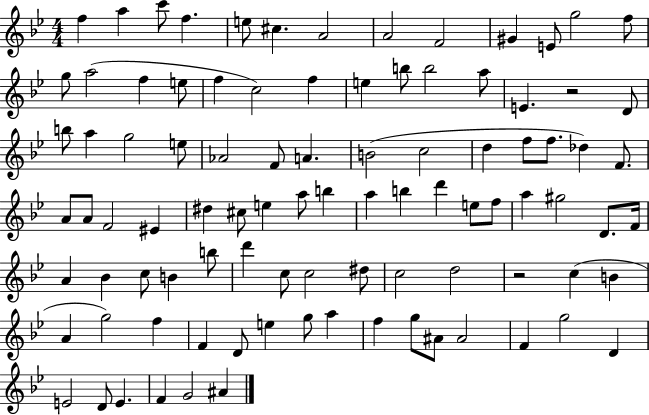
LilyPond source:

{
  \clef treble
  \numericTimeSignature
  \time 4/4
  \key bes \major
  f''4 a''4 c'''8 f''4. | e''8 cis''4. a'2 | a'2 f'2 | gis'4 e'8 g''2 f''8 | \break g''8 a''2( f''4 e''8 | f''4 c''2) f''4 | e''4 b''8 b''2 a''8 | e'4. r2 d'8 | \break b''8 a''4 g''2 e''8 | aes'2 f'8 a'4. | b'2( c''2 | d''4 f''8 f''8. des''4) f'8. | \break a'8 a'8 f'2 eis'4 | dis''4 cis''8 e''4 a''8 b''4 | a''4 b''4 d'''4 e''8 f''8 | a''4 gis''2 d'8. f'16 | \break a'4 bes'4 c''8 b'4 b''8 | d'''4 c''8 c''2 dis''8 | c''2 d''2 | r2 c''4( b'4 | \break a'4 g''2) f''4 | f'4 d'8 e''4 g''8 a''4 | f''4 g''8 ais'8 ais'2 | f'4 g''2 d'4 | \break e'2 d'8 e'4. | f'4 g'2 ais'4 | \bar "|."
}